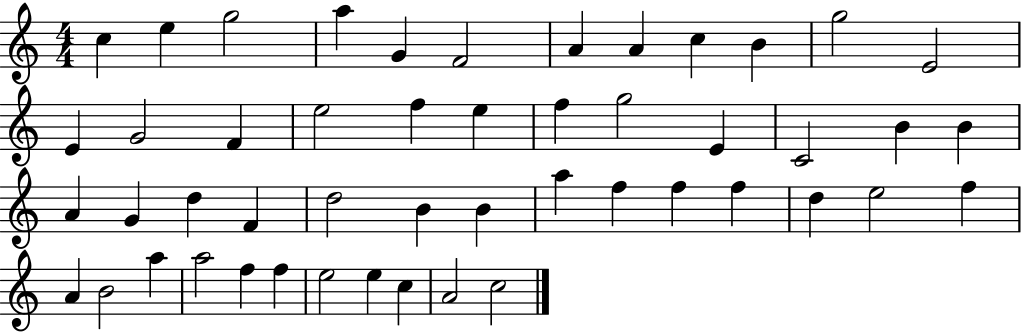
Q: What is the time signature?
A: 4/4